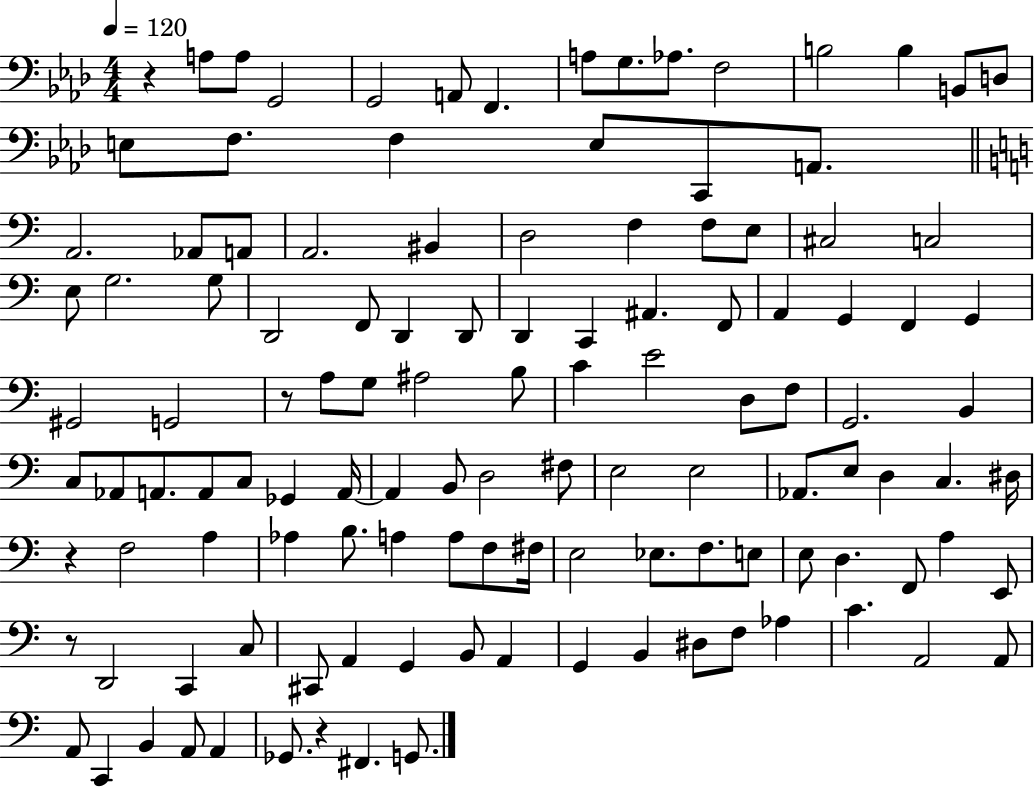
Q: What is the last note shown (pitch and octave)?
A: G2